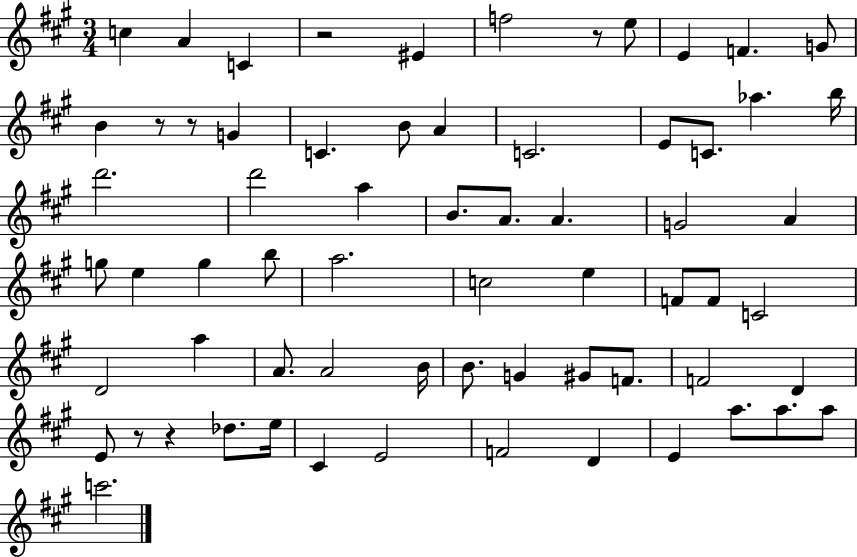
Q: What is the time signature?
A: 3/4